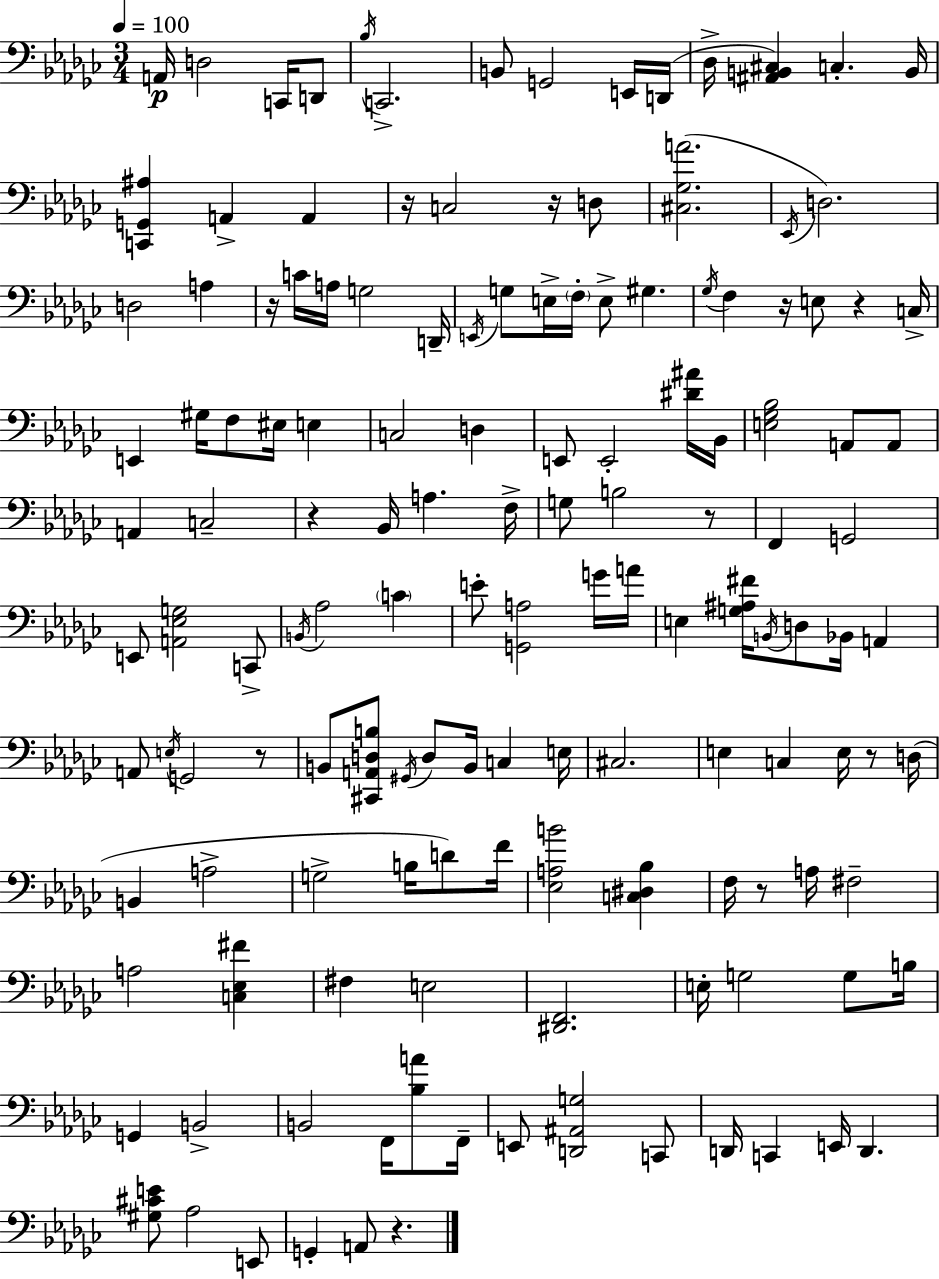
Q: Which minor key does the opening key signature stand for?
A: Eb minor